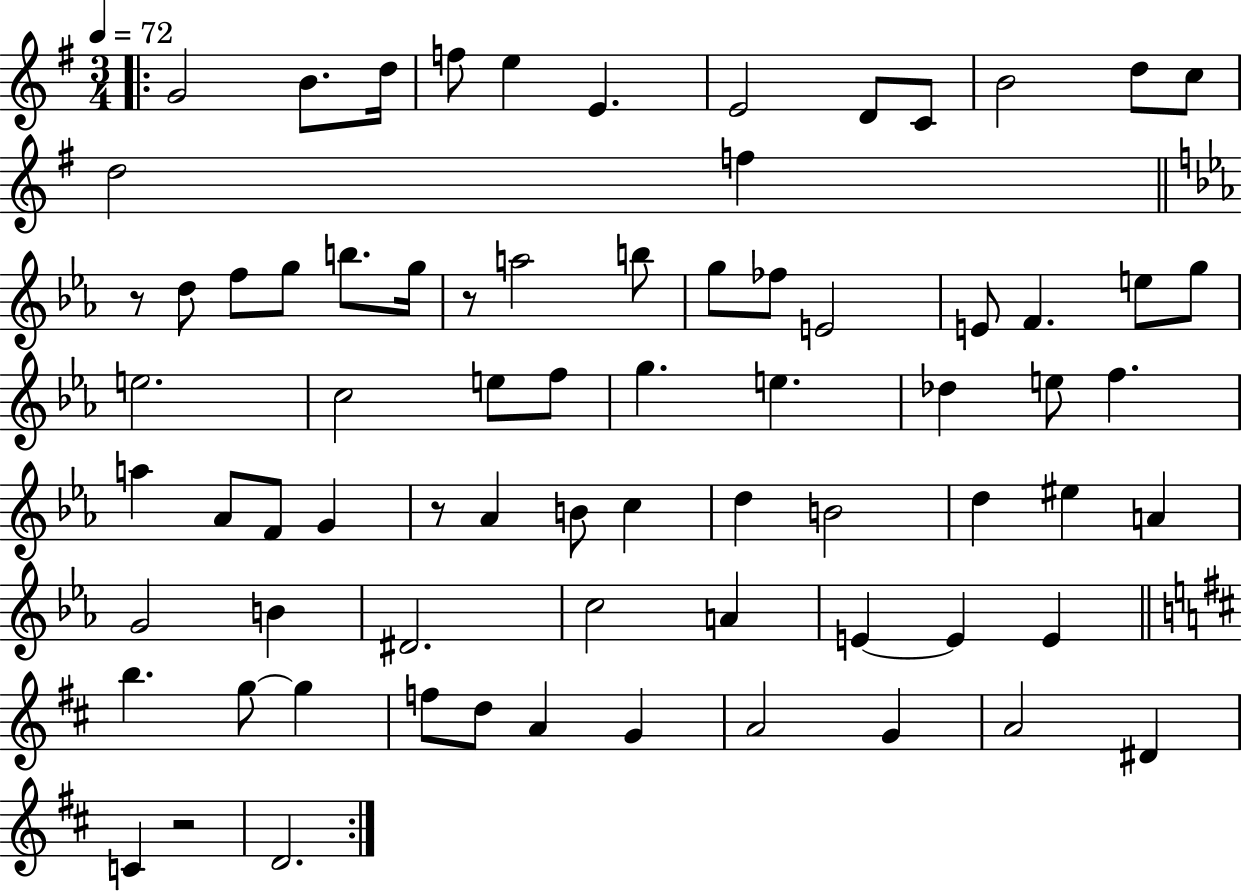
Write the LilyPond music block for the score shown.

{
  \clef treble
  \numericTimeSignature
  \time 3/4
  \key g \major
  \tempo 4 = 72
  \repeat volta 2 { \bar ".|:" g'2 b'8. d''16 | f''8 e''4 e'4. | e'2 d'8 c'8 | b'2 d''8 c''8 | \break d''2 f''4 | \bar "||" \break \key c \minor r8 d''8 f''8 g''8 b''8. g''16 | r8 a''2 b''8 | g''8 fes''8 e'2 | e'8 f'4. e''8 g''8 | \break e''2. | c''2 e''8 f''8 | g''4. e''4. | des''4 e''8 f''4. | \break a''4 aes'8 f'8 g'4 | r8 aes'4 b'8 c''4 | d''4 b'2 | d''4 eis''4 a'4 | \break g'2 b'4 | dis'2. | c''2 a'4 | e'4~ e'4 e'4 | \break \bar "||" \break \key b \minor b''4. g''8~ g''4 | f''8 d''8 a'4 g'4 | a'2 g'4 | a'2 dis'4 | \break c'4 r2 | d'2. | }
}